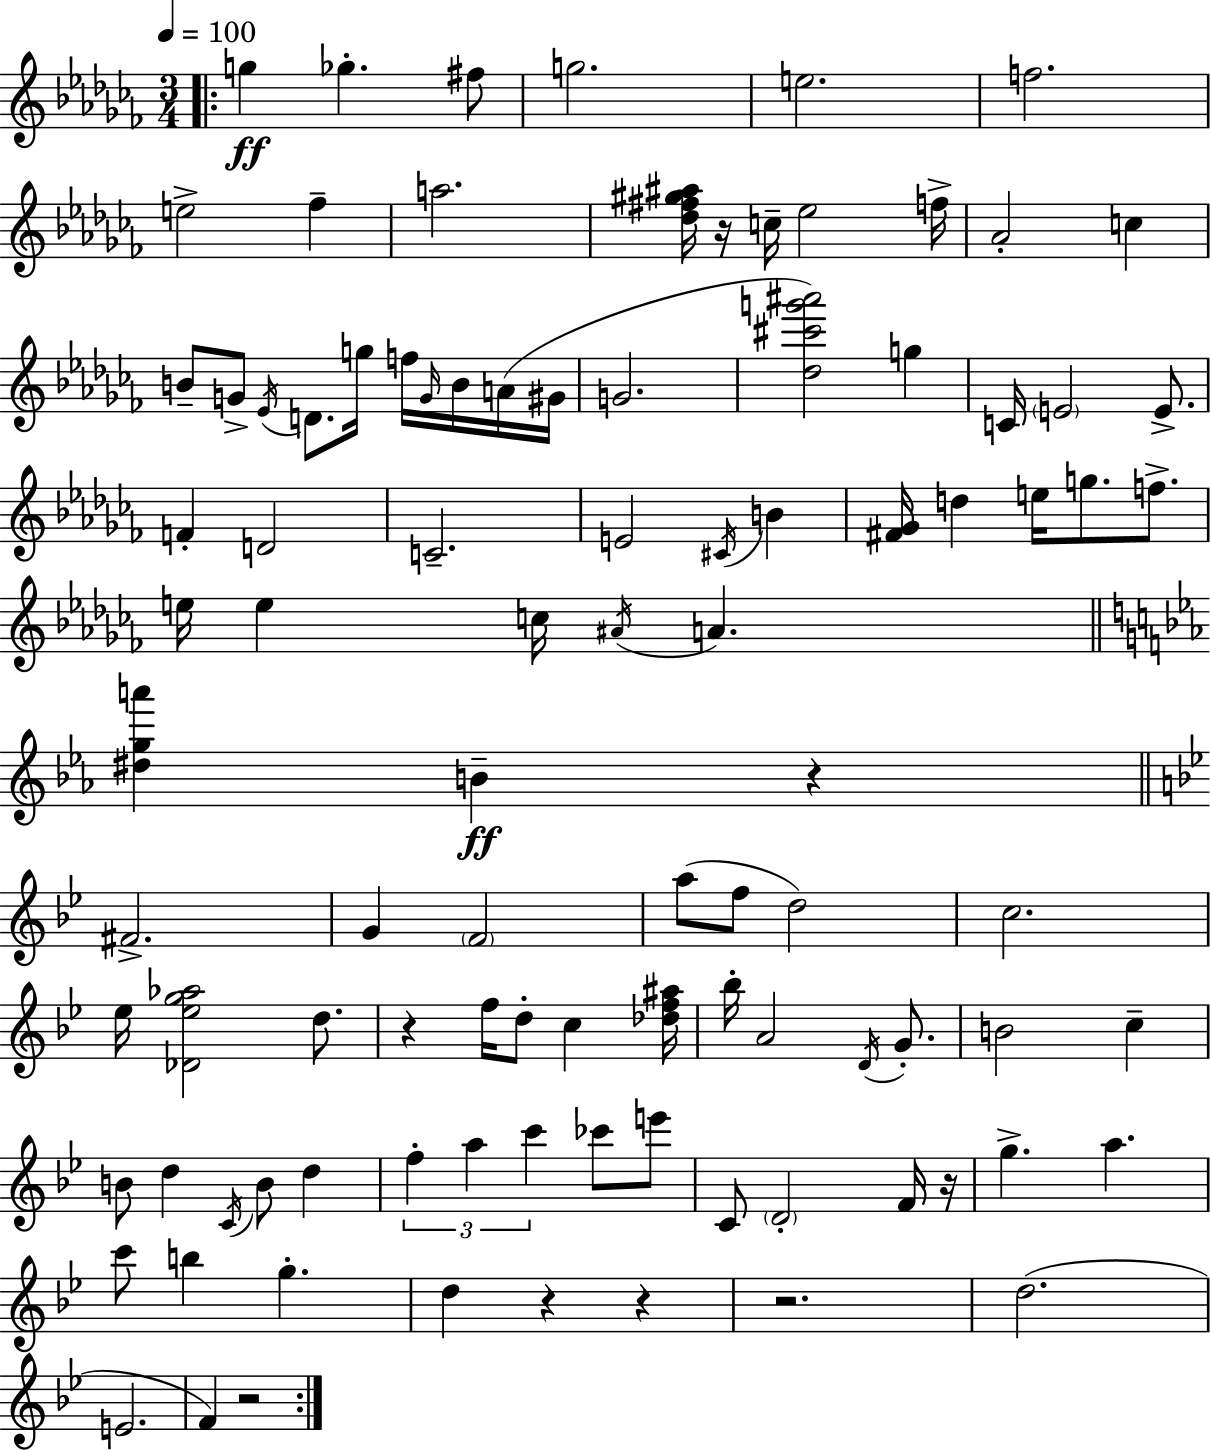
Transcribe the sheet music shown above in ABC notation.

X:1
T:
M:3/4
L:1/8
Q:1/4=100
K:Abm
|: !ff!=g2 ._g3 ^f | =g6 | =e6 | =f6 |
!accent!=e4 !tenuto!f2 | =a6 | [d^f^g^a]/2 z/2 !tenuto!=c/2 e4 !accent!=f/2 | .A4 =c2 |
!tenuto!=B !accent!=G {/E/2} =D3/2 =g/2 =f/2 {=G/2} =B/2 (=A/2 ^G/2 | =G6 | [d^c'=g'^a']4) =g2 | =C/2 =E4 !accent!=E3/2 |
.=F2 =D4 | !tenuto!=C6 | =E4 {/^C/2} =B2 | [^FG]/2 =d2 =e/2 =g3/2 !accent!=f3/2 |
=e/2 =e2 =c/2 {/^A/2} =A3 ||
K:Cm
[^dg=a']2 !ff!!tenuto!=B2 z2 ||
K:Bb
!accent!^F6 | G2 F4 | (a f d4) | c6 |
e/2 [_Deg_a]4 =d3/2 | z2 f/2 .d c2 [_df^a]/2 | .b/2 A4 {/D/2} .G3/2 | =B4 !tenuto!c2 |
=B d2 {/C/2} =B d2 | (3.f2 a2 c'2 _c' =e' | C .D4 F/2 z/2 | !accent!g3 a3 |
c' =b2 .g3 | d2 z2 z2 | z6 | (d6 |
=E6 | F2) z4 :|